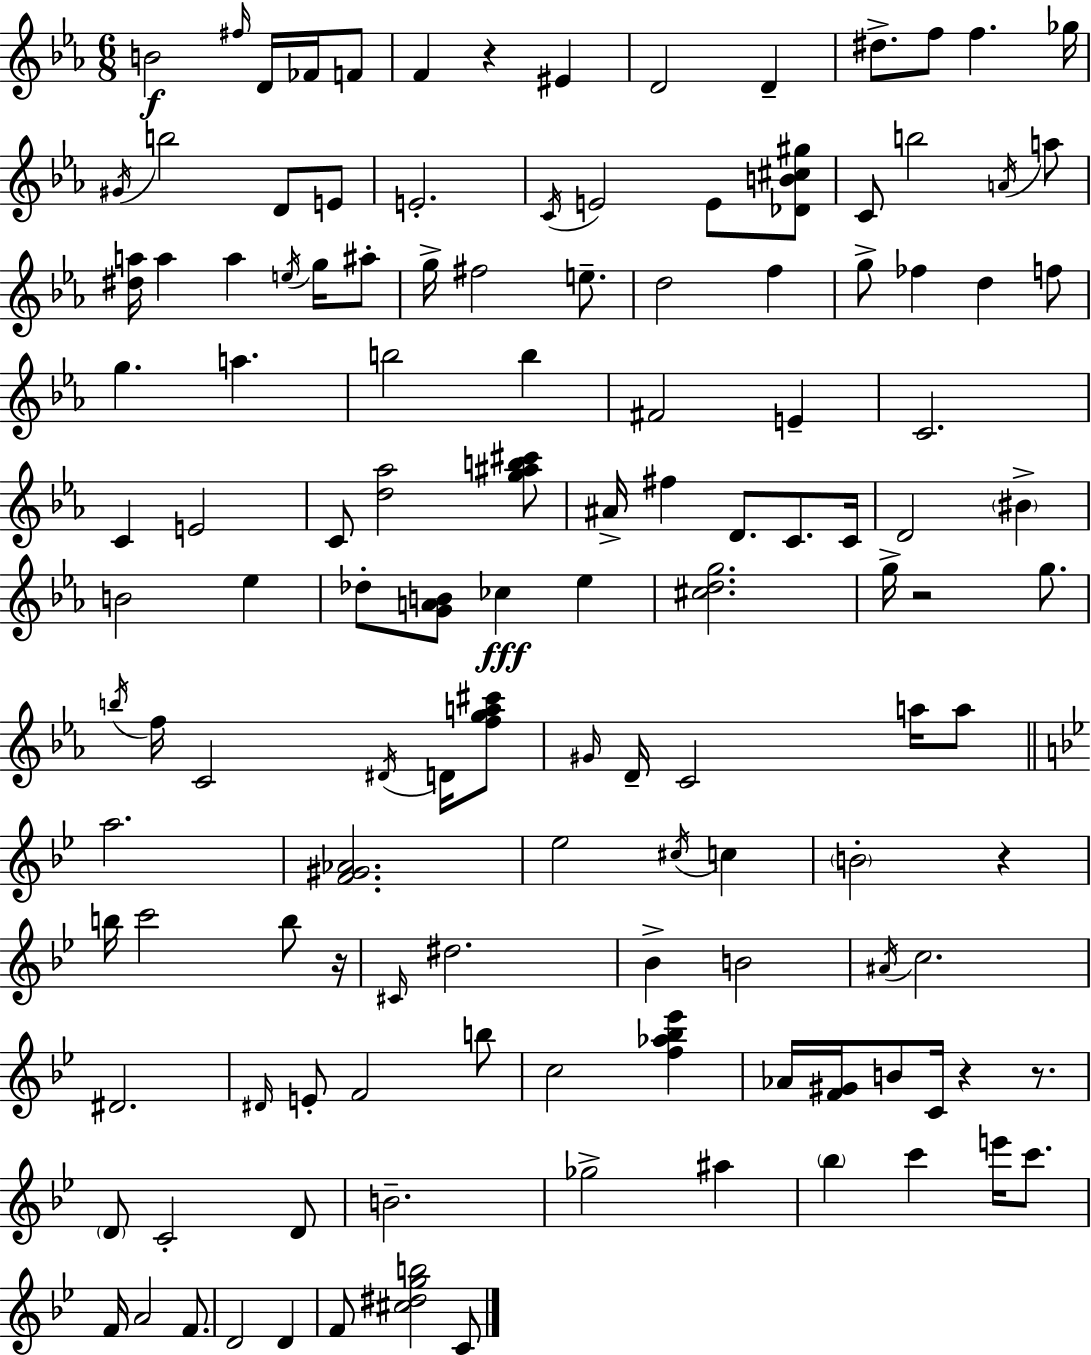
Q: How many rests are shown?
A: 6